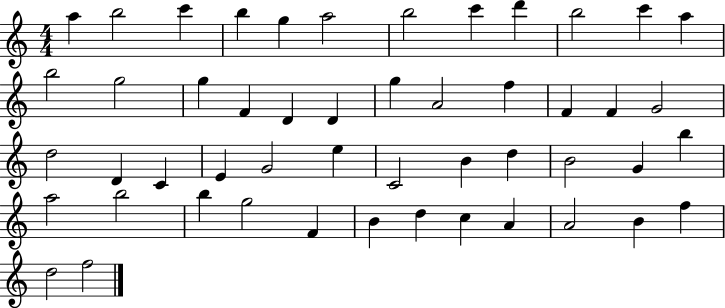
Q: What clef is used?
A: treble